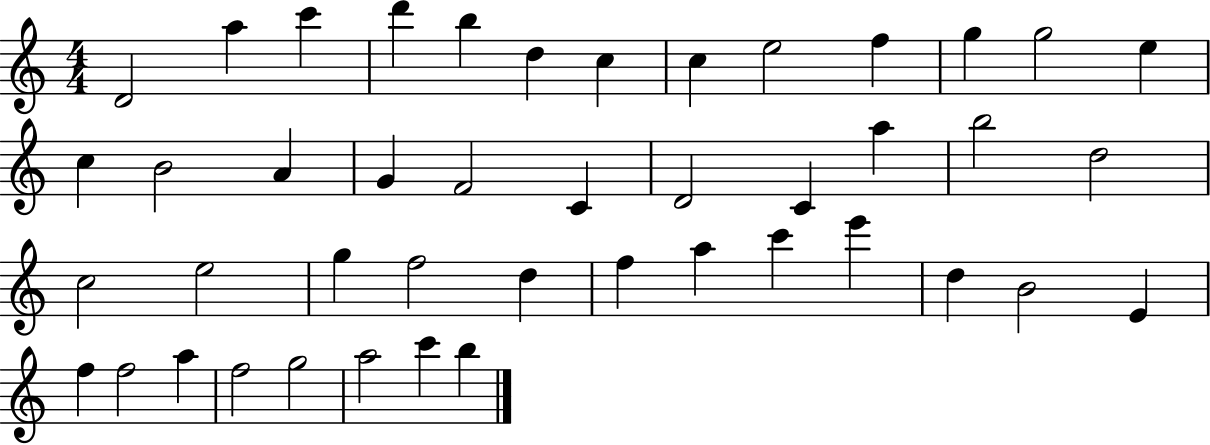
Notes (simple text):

D4/h A5/q C6/q D6/q B5/q D5/q C5/q C5/q E5/h F5/q G5/q G5/h E5/q C5/q B4/h A4/q G4/q F4/h C4/q D4/h C4/q A5/q B5/h D5/h C5/h E5/h G5/q F5/h D5/q F5/q A5/q C6/q E6/q D5/q B4/h E4/q F5/q F5/h A5/q F5/h G5/h A5/h C6/q B5/q